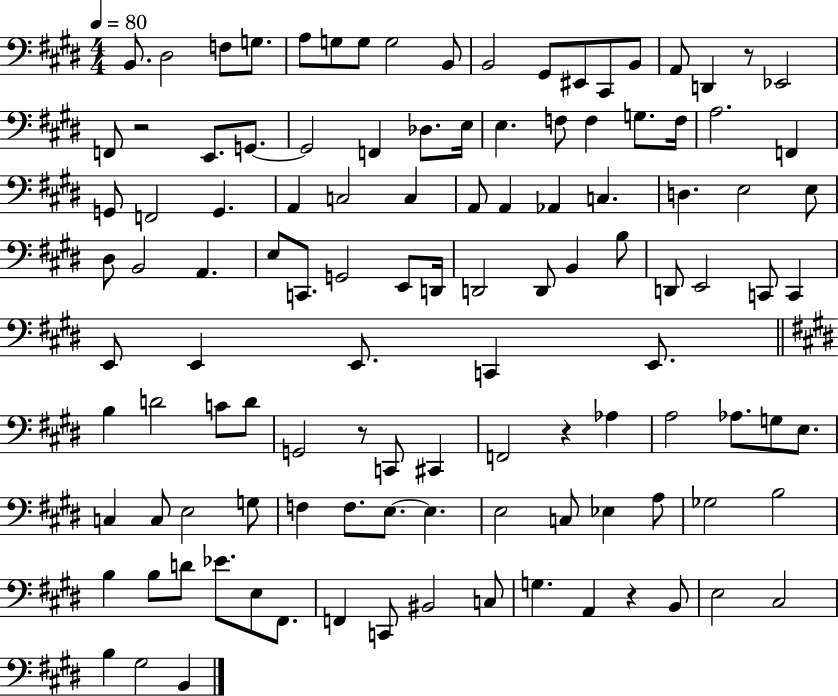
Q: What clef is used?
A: bass